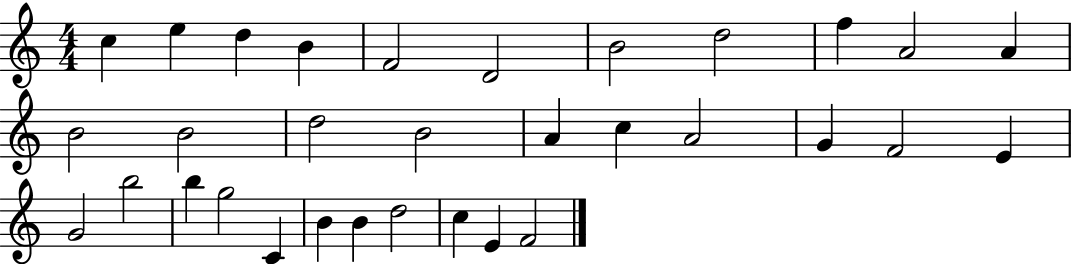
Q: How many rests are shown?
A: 0